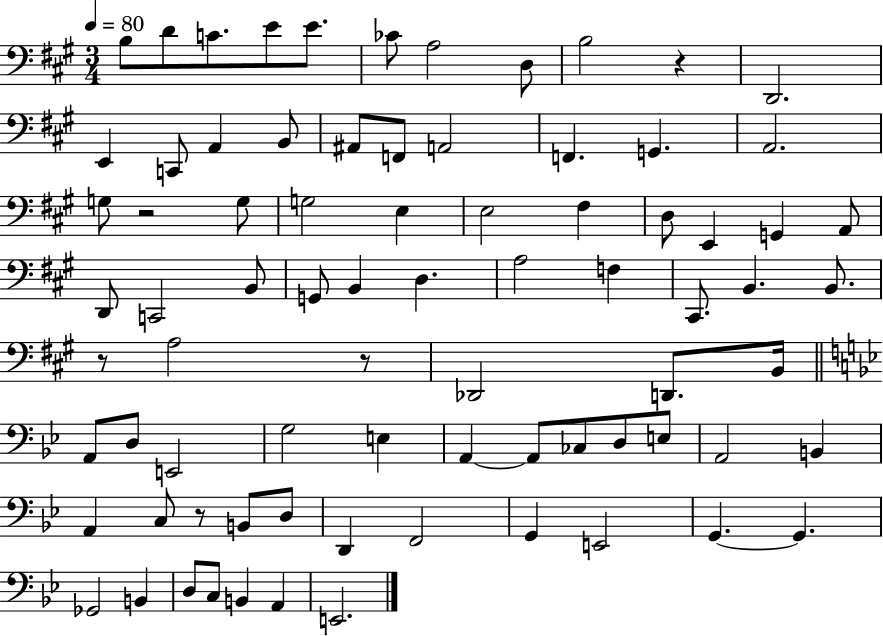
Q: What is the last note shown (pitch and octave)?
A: E2